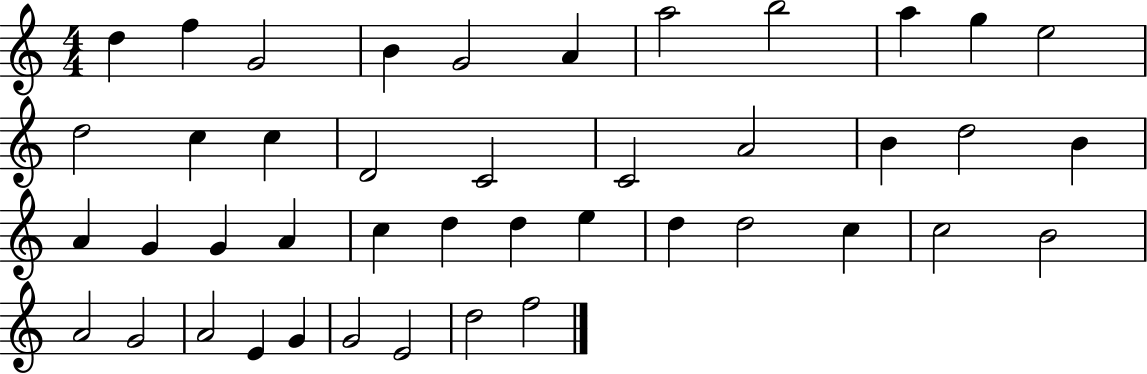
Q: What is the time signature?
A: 4/4